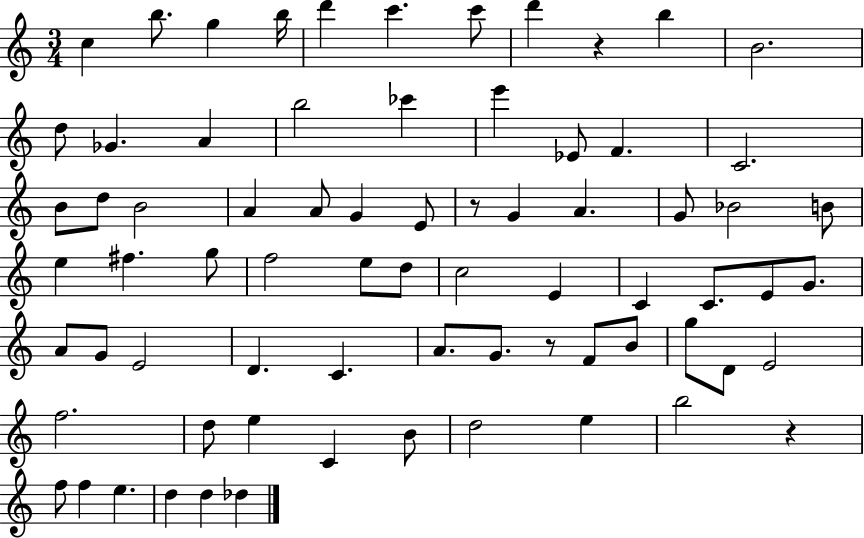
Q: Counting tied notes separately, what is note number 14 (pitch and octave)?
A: B5